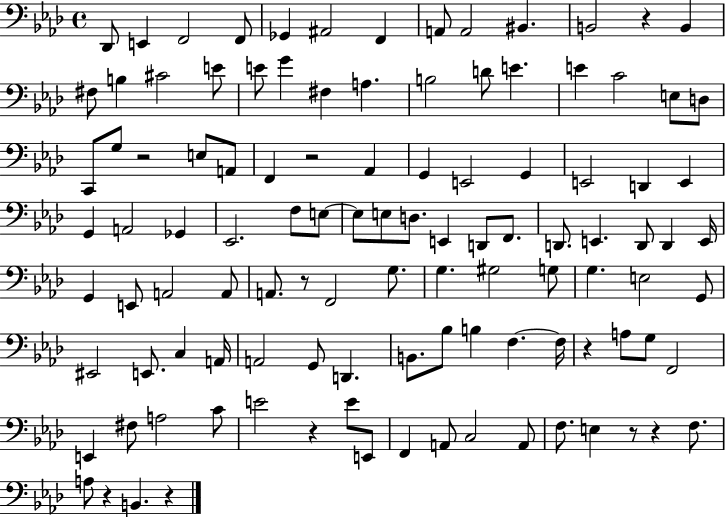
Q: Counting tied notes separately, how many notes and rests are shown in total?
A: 110